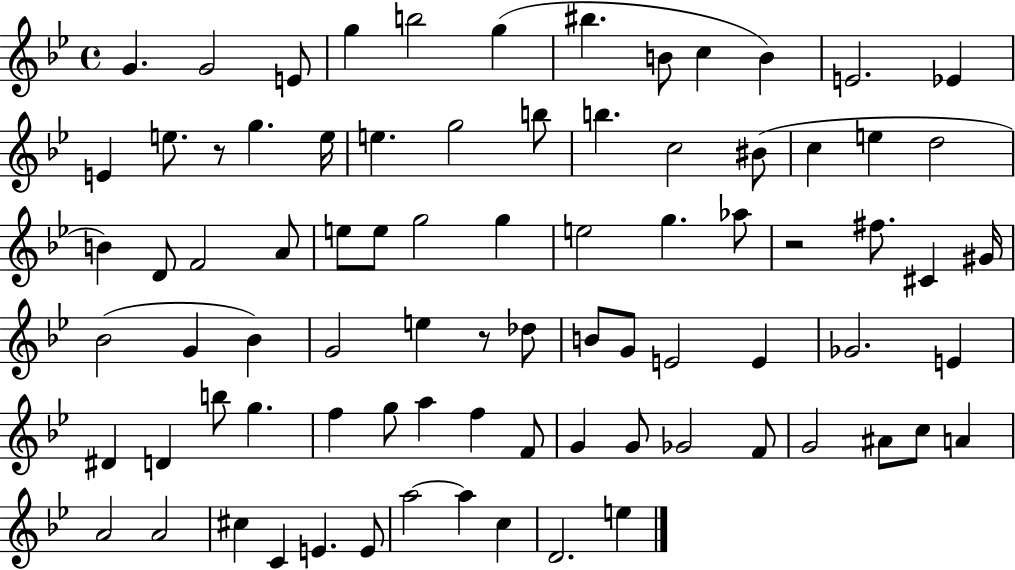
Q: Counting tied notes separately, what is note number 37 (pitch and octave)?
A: F#5